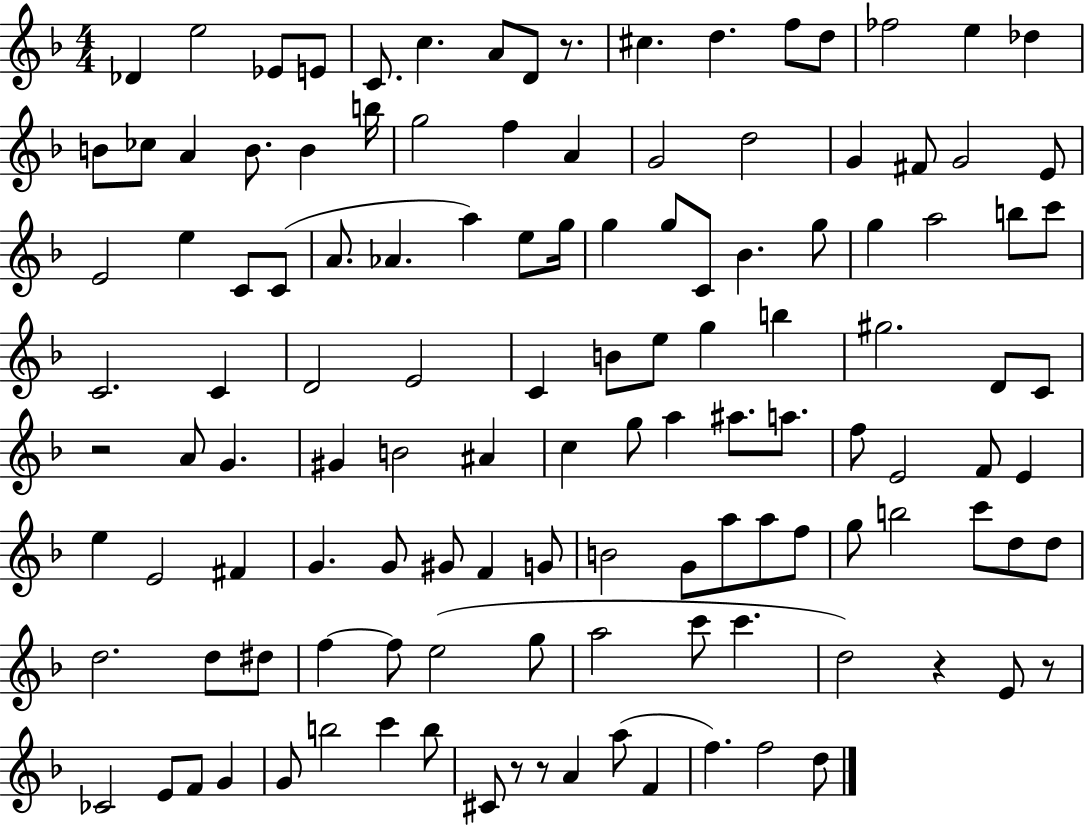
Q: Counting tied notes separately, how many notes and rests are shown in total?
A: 125